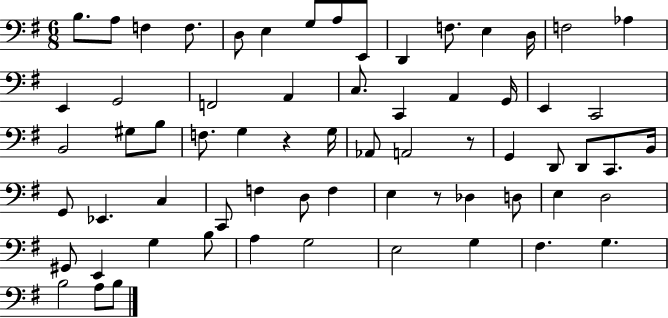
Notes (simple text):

B3/e. A3/e F3/q F3/e. D3/e E3/q G3/e A3/e E2/e D2/q F3/e. E3/q D3/s F3/h Ab3/q E2/q G2/h F2/h A2/q C3/e. C2/q A2/q G2/s E2/q C2/h B2/h G#3/e B3/e F3/e. G3/q R/q G3/s Ab2/e A2/h R/e G2/q D2/e D2/e C2/e. B2/s G2/e Eb2/q. C3/q C2/e F3/q D3/e F3/q E3/q R/e Db3/q D3/e E3/q D3/h G#2/e E2/q G3/q B3/e A3/q G3/h E3/h G3/q F#3/q. G3/q. B3/h A3/e B3/e